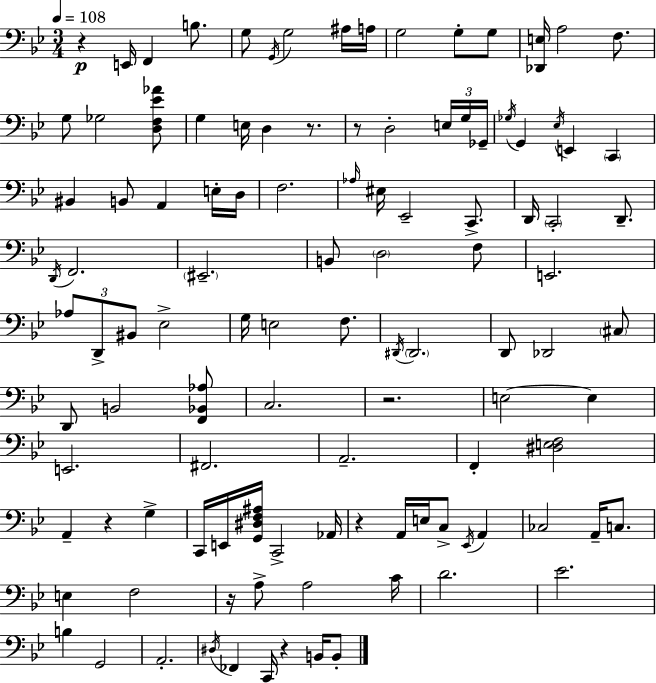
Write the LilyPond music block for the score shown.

{
  \clef bass
  \numericTimeSignature
  \time 3/4
  \key bes \major
  \tempo 4 = 108
  r4\p e,16 f,4 b8. | g8 \acciaccatura { g,16 } g2 ais16 a16 | g2 g8-. g8 | <des, e>16 a2 f8. | \break g8 ges2 <d f ees' aes'>8 | g4 e16 d4 r8. | r8 d2-. \tuplet 3/2 { e16 g16 ges,16-- } | \acciaccatura { ges16 } g,4 \acciaccatura { ees16 } e,4 \parenthesize c,4 | \break bis,4 b,8 a,4 e16-. d16 | f2. | \grace { aes16 } eis16 ees,2-- c,8.-> | d,16 \parenthesize c,2-. d,8.-- | \break \acciaccatura { d,16 } f,2. | \parenthesize eis,2.-- | b,8 \parenthesize d2 f8 | e,2. | \break \tuplet 3/2 { aes8 d,8-> bis,8 } ees2-> | g16 e2 f8. | \acciaccatura { dis,16 } \parenthesize dis,2. | d,8 des,2 \parenthesize cis8 | \break d,8 b,2 <f, bes, aes>8 | c2. | r2. | e2~ e4 | \break e,2. | fis,2. | a,2.-- | f,4-. <dis e f>2 | \break a,4-- r4 g4-> | c,16 e,16 <g, dis f ais>16 c,2-> aes,16 | r4 a,16 e16 c8-> \acciaccatura { ees,16 } a,4 | ces2 a,16-- c8. | \break e4 f2 | r16 a8-> a2 c'16 | d'2. | ees'2. | \break b4 g,2 | a,2.-. | \acciaccatura { dis16 } fes,4 c,16 r4 b,16 b,8-. | \bar "|."
}